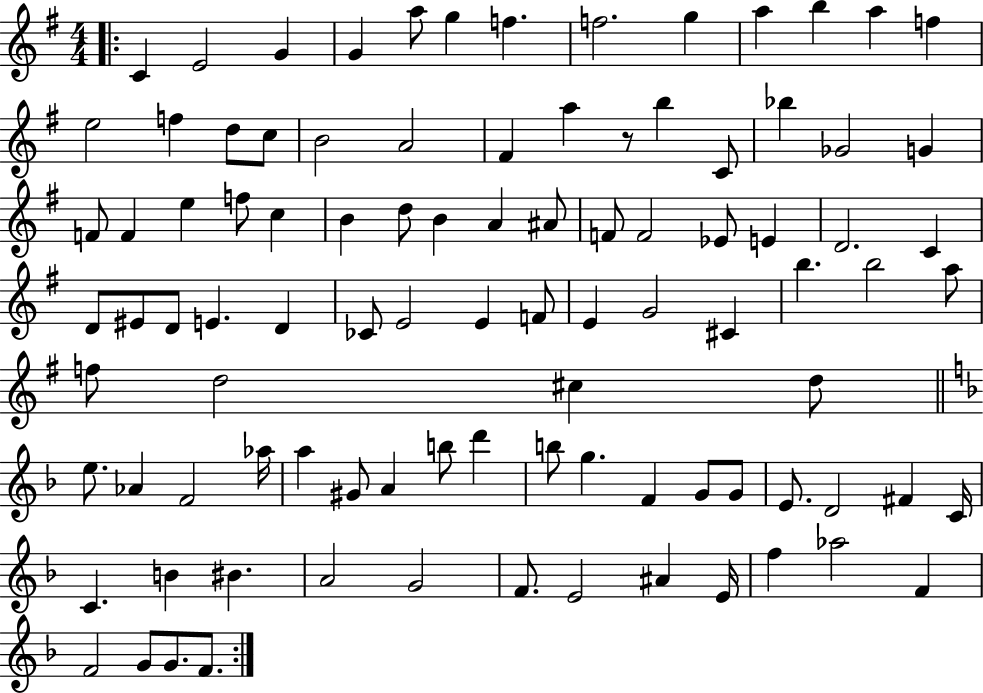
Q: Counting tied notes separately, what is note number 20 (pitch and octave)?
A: F#4